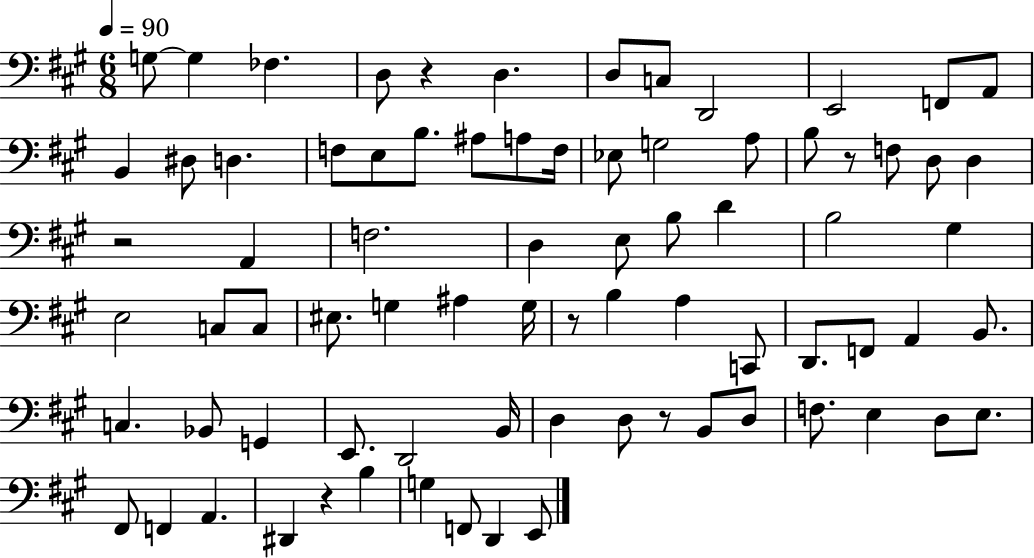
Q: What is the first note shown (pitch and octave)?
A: G3